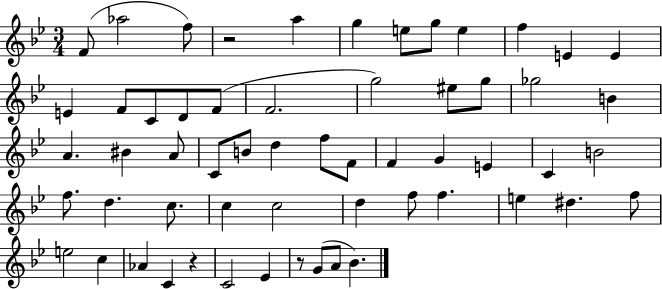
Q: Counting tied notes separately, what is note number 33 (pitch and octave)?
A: E4